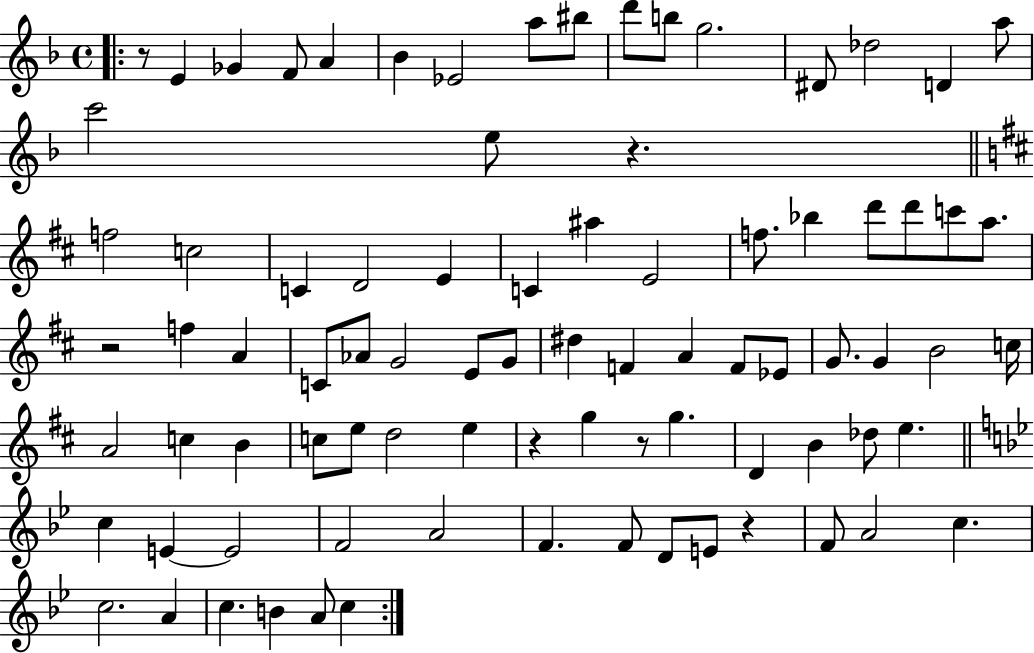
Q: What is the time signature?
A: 4/4